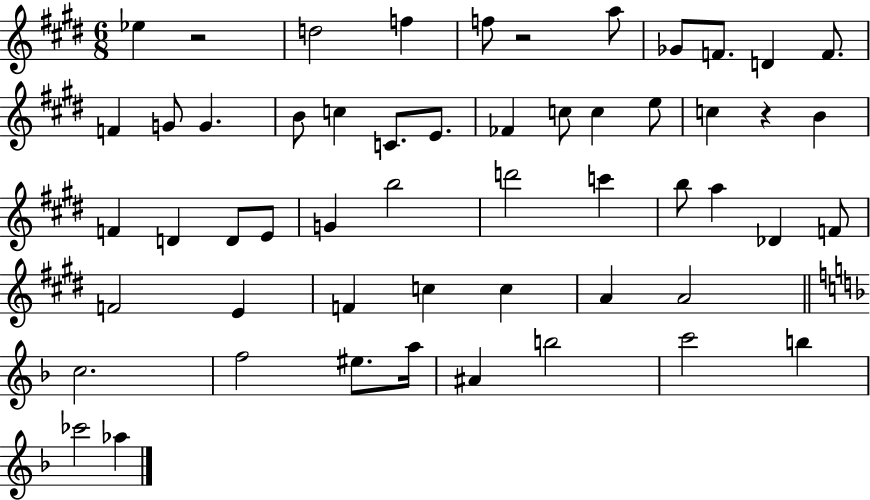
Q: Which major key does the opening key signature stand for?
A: E major